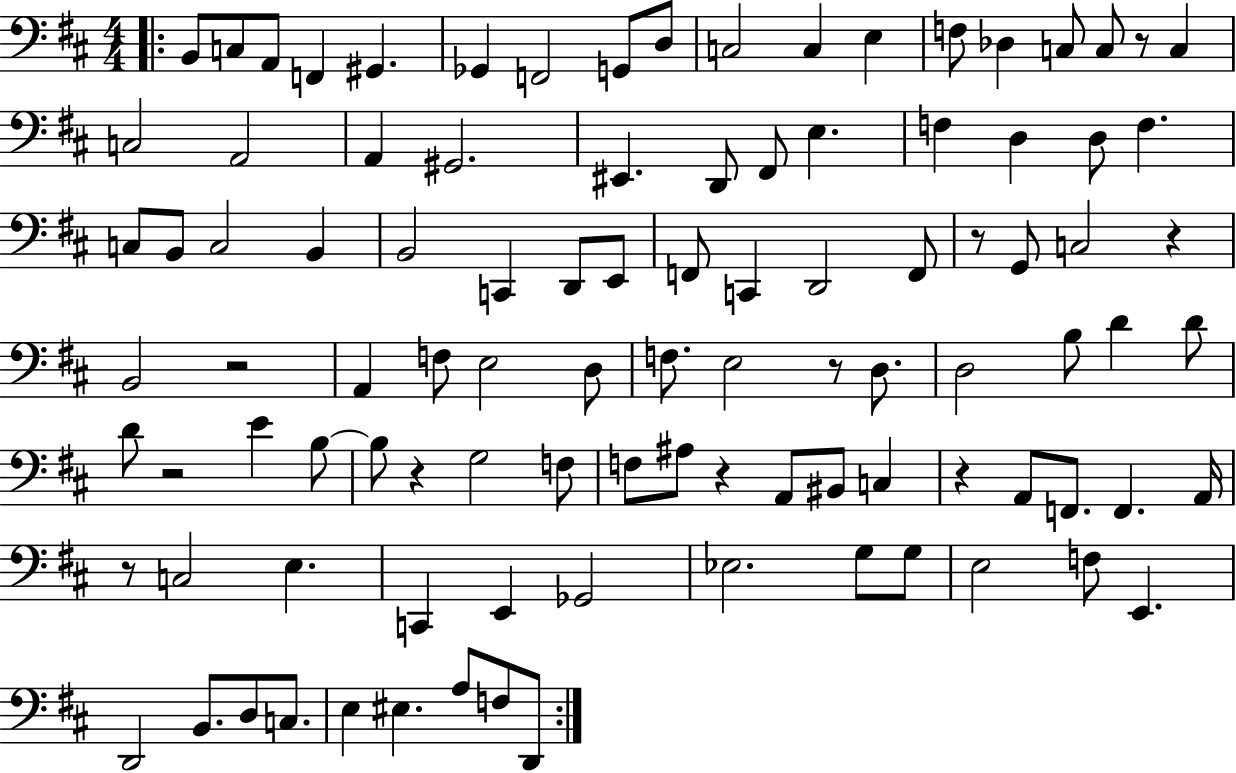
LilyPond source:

{
  \clef bass
  \numericTimeSignature
  \time 4/4
  \key d \major
  \repeat volta 2 { \bar ".|:" b,8 c8 a,8 f,4 gis,4. | ges,4 f,2 g,8 d8 | c2 c4 e4 | f8 des4 c8 c8 r8 c4 | \break c2 a,2 | a,4 gis,2. | eis,4. d,8 fis,8 e4. | f4 d4 d8 f4. | \break c8 b,8 c2 b,4 | b,2 c,4 d,8 e,8 | f,8 c,4 d,2 f,8 | r8 g,8 c2 r4 | \break b,2 r2 | a,4 f8 e2 d8 | f8. e2 r8 d8. | d2 b8 d'4 d'8 | \break d'8 r2 e'4 b8~ | b8 r4 g2 f8 | f8 ais8 r4 a,8 bis,8 c4 | r4 a,8 f,8. f,4. a,16 | \break r8 c2 e4. | c,4 e,4 ges,2 | ees2. g8 g8 | e2 f8 e,4. | \break d,2 b,8. d8 c8. | e4 eis4. a8 f8 d,8 | }
}